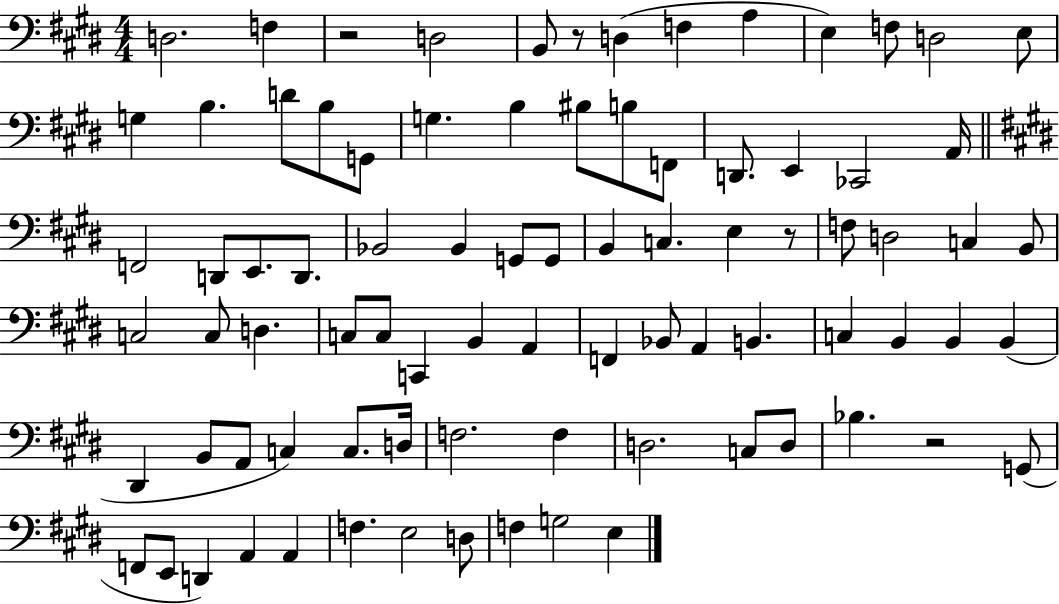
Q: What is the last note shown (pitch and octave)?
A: E3